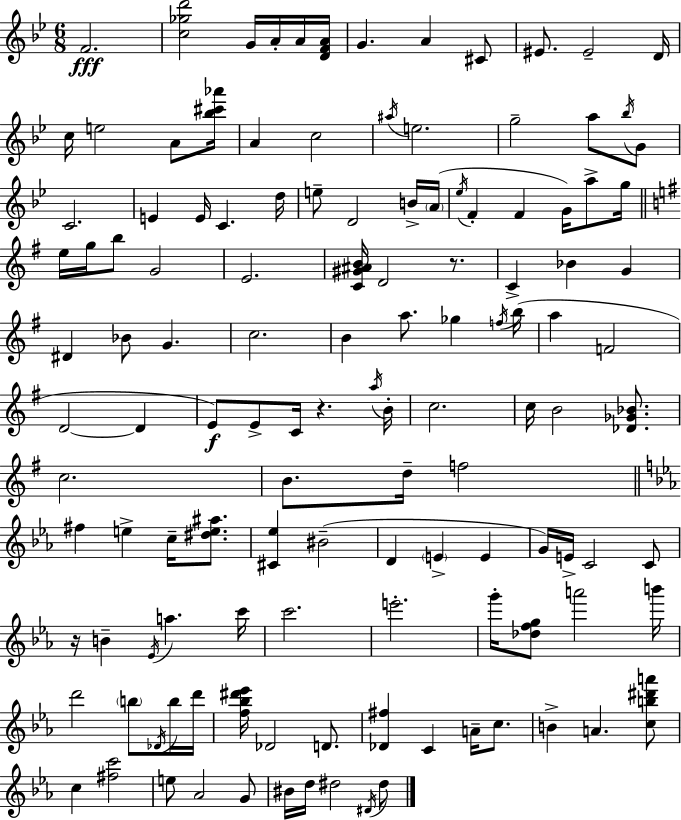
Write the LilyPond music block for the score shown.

{
  \clef treble
  \numericTimeSignature
  \time 6/8
  \key g \minor
  f'2.\fff | <c'' ges'' d'''>2 g'16 a'16-. a'16 <d' f' a'>16 | g'4. a'4 cis'8 | eis'8. eis'2-- d'16 | \break c''16 e''2 a'8 <bes'' cis''' aes'''>16 | a'4 c''2 | \acciaccatura { ais''16 } e''2. | g''2-- a''8 \acciaccatura { bes''16 } g'8 | \break c'2. | e'4 e'16 c'4. d''16 | e''8-- d'2 b'16-> \parenthesize a'16( | \acciaccatura { ees''16 } f'4-. f'4 g'16) a''8-> g''16 | \break \bar "||" \break \key g \major e''16 g''16 b''8 g'2 | e'2. | <c' gis' ais' b'>16 d'2 r8. | c'4-> bes'4 g'4 | \break dis'4 bes'8 g'4. | c''2. | b'4 a''8. ges''4 \acciaccatura { f''16 } b''16( | a''4 f'2 | \break d'2~ d'4 | e'8\f) e'8-> c'16 r4. \acciaccatura { a''16 } b'16-. | c''2. | c''16 b'2 <des' ges' bes'>8. | \break c''2. | b'8. d''16-- f''2 | \bar "||" \break \key ees \major fis''4 e''4-> c''16-- <dis'' e'' ais''>8. | <cis' ees''>4 bis'2--( | d'4 \parenthesize e'4-> e'4 | g'16) e'16-> c'2 c'8 | \break r16 b'4-- \acciaccatura { ees'16 } a''4. c'''16 | c'''2. | e'''2.-. | g'''16-. <des'' f'' g''>8 a'''2 b'''16 | \break d'''2 \parenthesize b''8 \acciaccatura { des'16 } b''16 d'''16 | <f'' bes'' dis''' ees'''>16 des'2 d'8. | <des' fis''>4 c'4 a'16-- c''8. | b'4-> a'4. <c'' b'' dis''' a'''>8 | \break c''4 <fis'' c'''>2 | e''8 aes'2 g'8 | bis'16 d''16 dis''2 \acciaccatura { dis'16 } dis''8 | \bar "|."
}